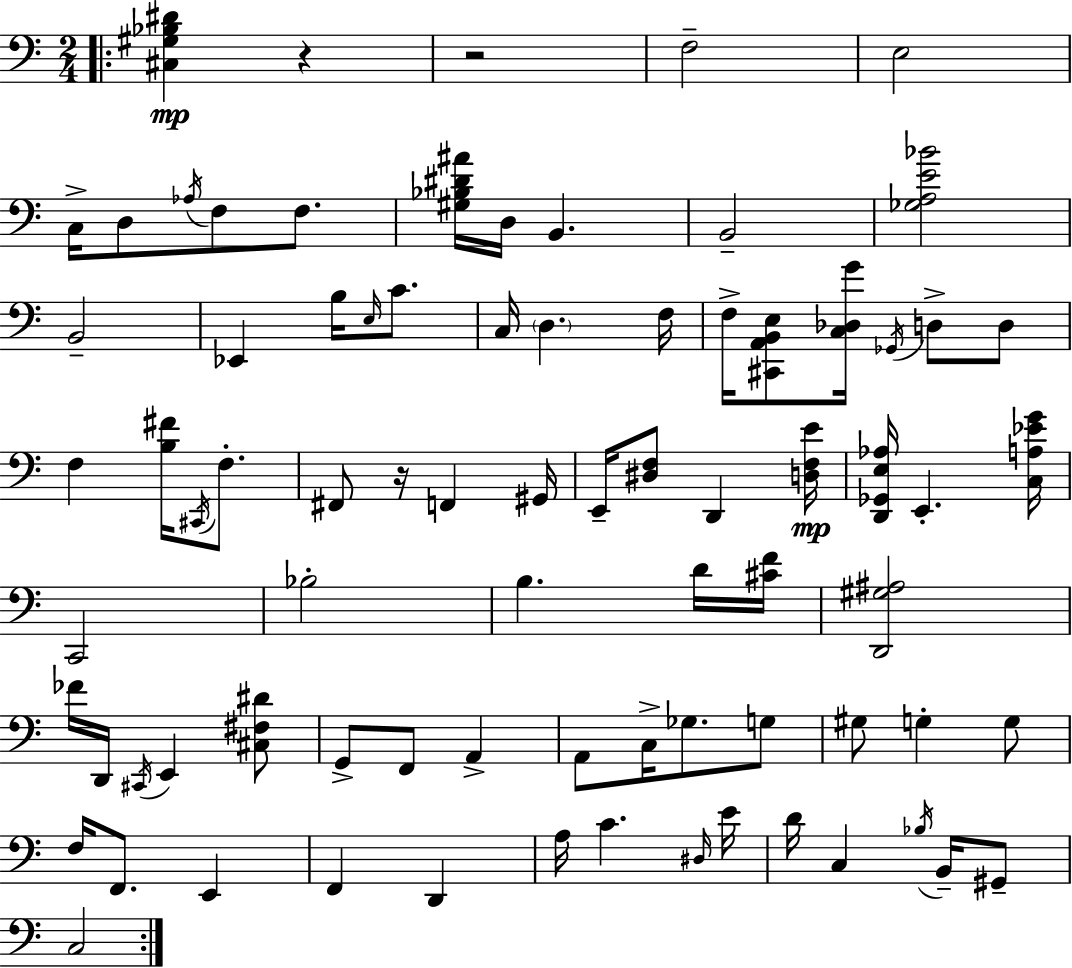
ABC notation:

X:1
T:
M:2/4
L:1/8
K:C clef=bass
|: !mp![^C,^G,_B,^D]2 z2 | z4 | !tenuto!F,4 | E,4 |
!accent!C,/2 D, {/_A,/2} F, F,3/2 | [^G,_B,^D^A]/2 =D,/2 =B,,3 | !tenuto!B,,4 | [_G,A,E_B]4 |
!tenuto!B,,4 | _E,,2 B,/2 {=E,/2} C3/2 | C,/2 D,3 F,/2 | !accent!F,/2 [^C,,A,,B,,E,] [=C,_D,G]/2 {/_G,,/2} !accent!=D, =D, |
F,2 [B,^F]/2 {/^C,,/2} .=F,3/2 | ^F,, z/2 =F,,2 ^G,,/2 | !tenuto!E,,/2 [^D,F,] =D,,2 !mp![=D,F,E]/2 | [D,,_G,,E,_A,]/2 .E,,3 [C,=A,_E=G]/2 |
C,,4 | ._B,4 | B,3 D/2 [^CF]/2 | [D,,^G,^A,]4 |
_F/2 D,,/2 {/^C,,/2} E,,2 [^C,^F,^D] | !accent!G,, F,, !accent!A,,2 | A,, !accent!C,/2 _G,3/2 =G, | ^G, .=G,2 =G, |
F,/2 F,,3/2 E,,2 | F,,2 D,,2 | A,/2 C3 {^D,/2} E/2 | D/2 C,2 {/_B,/2} !tenuto!=B,,/2 !tenuto!^G,, |
C,4 :|